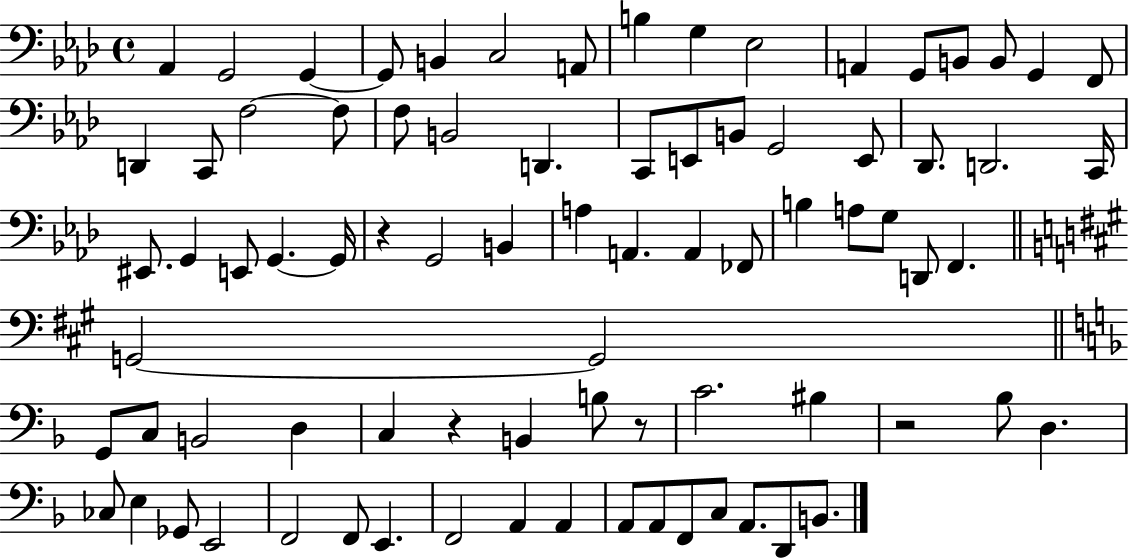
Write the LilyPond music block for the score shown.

{
  \clef bass
  \time 4/4
  \defaultTimeSignature
  \key aes \major
  aes,4 g,2 g,4~ | g,8 b,4 c2 a,8 | b4 g4 ees2 | a,4 g,8 b,8 b,8 g,4 f,8 | \break d,4 c,8 f2~ f8 | f8 b,2 d,4. | c,8 e,8 b,8 g,2 e,8 | des,8. d,2. c,16 | \break eis,8. g,4 e,8 g,4.~ g,16 | r4 g,2 b,4 | a4 a,4. a,4 fes,8 | b4 a8 g8 d,8 f,4. | \break \bar "||" \break \key a \major g,2~ g,2 | \bar "||" \break \key f \major g,8 c8 b,2 d4 | c4 r4 b,4 b8 r8 | c'2. bis4 | r2 bes8 d4. | \break ces8 e4 ges,8 e,2 | f,2 f,8 e,4. | f,2 a,4 a,4 | a,8 a,8 f,8 c8 a,8. d,8 b,8. | \break \bar "|."
}